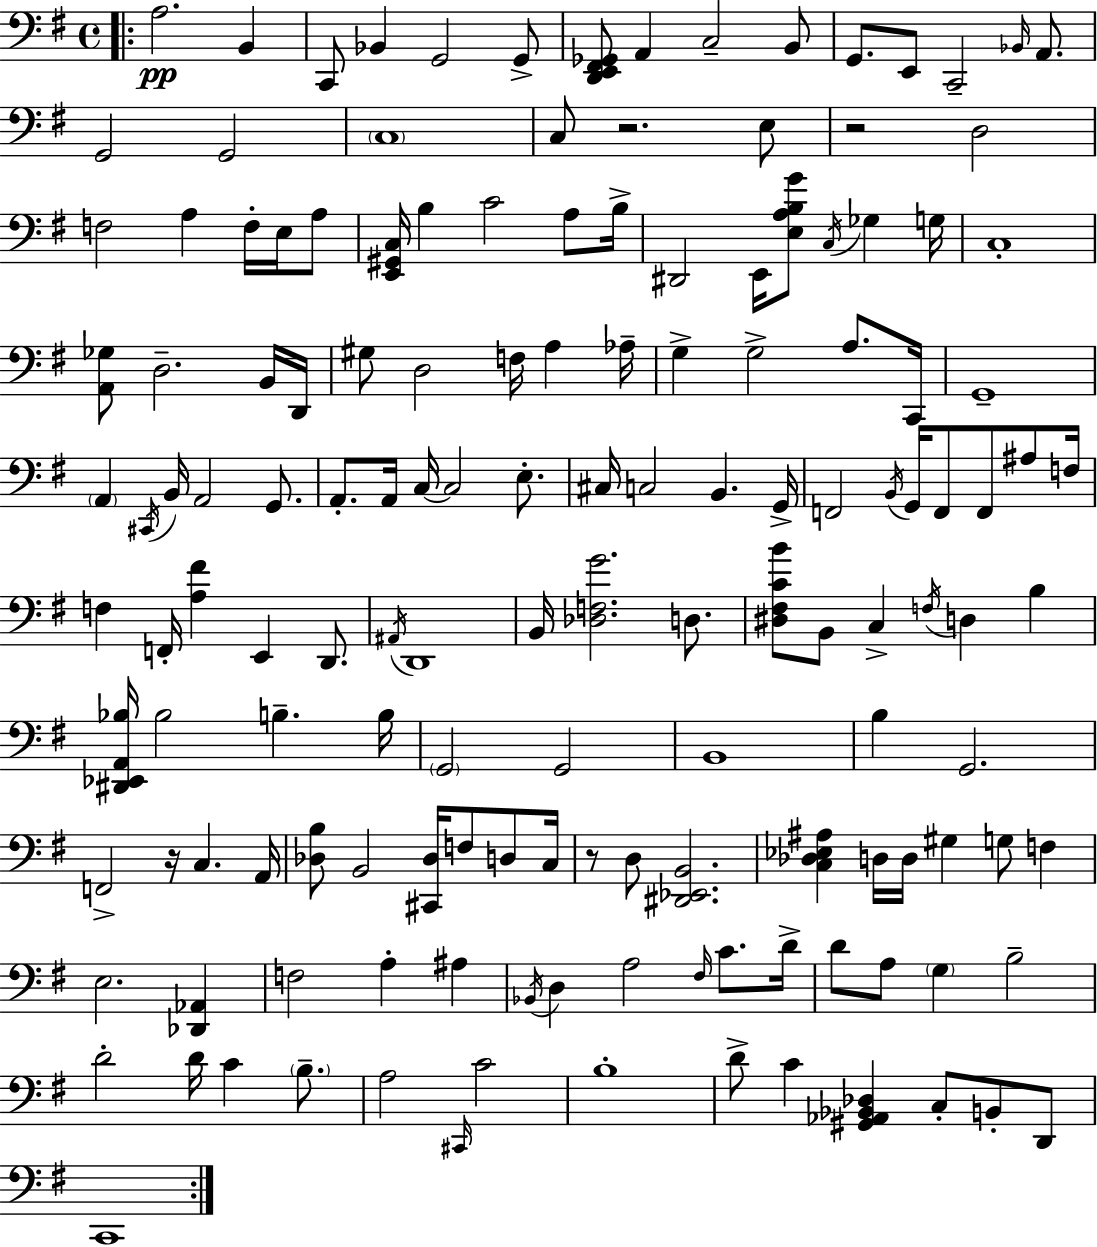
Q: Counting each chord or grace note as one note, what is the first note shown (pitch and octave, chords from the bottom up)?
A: A3